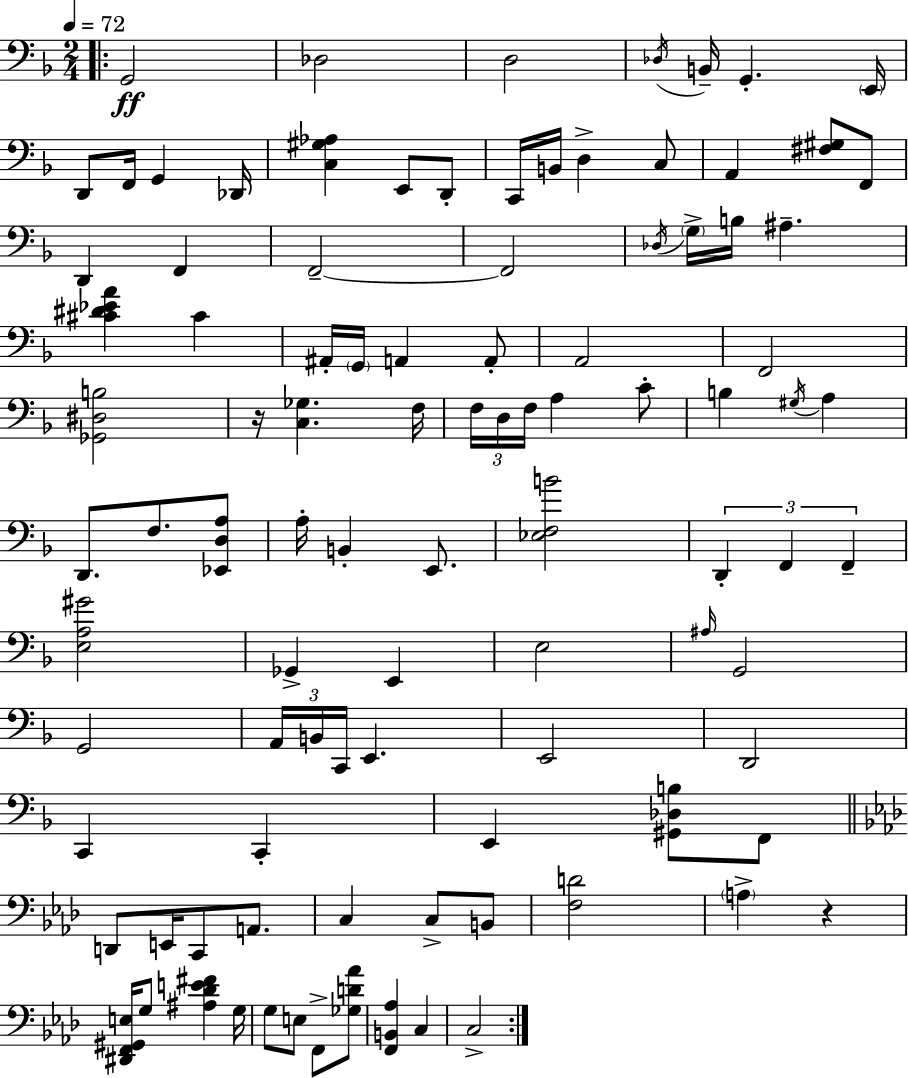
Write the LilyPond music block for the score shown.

{
  \clef bass
  \numericTimeSignature
  \time 2/4
  \key d \minor
  \tempo 4 = 72
  \repeat volta 2 { \bar ".|:" g,2\ff | des2 | d2 | \acciaccatura { des16 } b,16-- g,4.-. \parenthesize e,16 | \break d,8 f,16 g,4 des,16 | <c gis aes>4 e,8 d,8-. | c,16 b,16 d4-> c8 | a,4 <fis gis>8 f,8 | \break d,4 f,4 | f,2--~ | f,2 | \acciaccatura { des16 } \parenthesize g16-> b16 ais4.-- | \break <cis' dis' ees' a'>4 cis'4 | ais,16-. \parenthesize g,16 a,4 a,8-. | a,2 | f,2 | \break <ges, dis b>2 | r16 <c ges>4. f16 | \tuplet 3/2 { f16 d16 f16 } a4 c'8-. | b4 \acciaccatura { gis16 } a4 | \break d,8. f8. <ees, d a>8 | a16-. b,4-. e,8. | <ees f b'>2 | \tuplet 3/2 { d,4-. f,4 f,4-- } | \break <e a gis'>2 | ges,4-> e,4 | e2 | \grace { ais16 } g,2 | \break g,2 | \tuplet 3/2 { a,16 b,16 c,16 } e,4. | e,2 | d,2 | \break c,4 c,4-. | e,4 <gis, des b>8 f,8 | \bar "||" \break \key f \minor d,8 e,16 c,8 a,8. | c4 c8-> b,8 | <f d'>2 | \parenthesize a4-> r4 | \break <dis, f, gis, e>16 g8 <ais des' e' fis'>4 g16 | g8 e8 f,8-> <ges d' aes'>8 | <f, b, aes>4 c4 | c2-> | \break }
}